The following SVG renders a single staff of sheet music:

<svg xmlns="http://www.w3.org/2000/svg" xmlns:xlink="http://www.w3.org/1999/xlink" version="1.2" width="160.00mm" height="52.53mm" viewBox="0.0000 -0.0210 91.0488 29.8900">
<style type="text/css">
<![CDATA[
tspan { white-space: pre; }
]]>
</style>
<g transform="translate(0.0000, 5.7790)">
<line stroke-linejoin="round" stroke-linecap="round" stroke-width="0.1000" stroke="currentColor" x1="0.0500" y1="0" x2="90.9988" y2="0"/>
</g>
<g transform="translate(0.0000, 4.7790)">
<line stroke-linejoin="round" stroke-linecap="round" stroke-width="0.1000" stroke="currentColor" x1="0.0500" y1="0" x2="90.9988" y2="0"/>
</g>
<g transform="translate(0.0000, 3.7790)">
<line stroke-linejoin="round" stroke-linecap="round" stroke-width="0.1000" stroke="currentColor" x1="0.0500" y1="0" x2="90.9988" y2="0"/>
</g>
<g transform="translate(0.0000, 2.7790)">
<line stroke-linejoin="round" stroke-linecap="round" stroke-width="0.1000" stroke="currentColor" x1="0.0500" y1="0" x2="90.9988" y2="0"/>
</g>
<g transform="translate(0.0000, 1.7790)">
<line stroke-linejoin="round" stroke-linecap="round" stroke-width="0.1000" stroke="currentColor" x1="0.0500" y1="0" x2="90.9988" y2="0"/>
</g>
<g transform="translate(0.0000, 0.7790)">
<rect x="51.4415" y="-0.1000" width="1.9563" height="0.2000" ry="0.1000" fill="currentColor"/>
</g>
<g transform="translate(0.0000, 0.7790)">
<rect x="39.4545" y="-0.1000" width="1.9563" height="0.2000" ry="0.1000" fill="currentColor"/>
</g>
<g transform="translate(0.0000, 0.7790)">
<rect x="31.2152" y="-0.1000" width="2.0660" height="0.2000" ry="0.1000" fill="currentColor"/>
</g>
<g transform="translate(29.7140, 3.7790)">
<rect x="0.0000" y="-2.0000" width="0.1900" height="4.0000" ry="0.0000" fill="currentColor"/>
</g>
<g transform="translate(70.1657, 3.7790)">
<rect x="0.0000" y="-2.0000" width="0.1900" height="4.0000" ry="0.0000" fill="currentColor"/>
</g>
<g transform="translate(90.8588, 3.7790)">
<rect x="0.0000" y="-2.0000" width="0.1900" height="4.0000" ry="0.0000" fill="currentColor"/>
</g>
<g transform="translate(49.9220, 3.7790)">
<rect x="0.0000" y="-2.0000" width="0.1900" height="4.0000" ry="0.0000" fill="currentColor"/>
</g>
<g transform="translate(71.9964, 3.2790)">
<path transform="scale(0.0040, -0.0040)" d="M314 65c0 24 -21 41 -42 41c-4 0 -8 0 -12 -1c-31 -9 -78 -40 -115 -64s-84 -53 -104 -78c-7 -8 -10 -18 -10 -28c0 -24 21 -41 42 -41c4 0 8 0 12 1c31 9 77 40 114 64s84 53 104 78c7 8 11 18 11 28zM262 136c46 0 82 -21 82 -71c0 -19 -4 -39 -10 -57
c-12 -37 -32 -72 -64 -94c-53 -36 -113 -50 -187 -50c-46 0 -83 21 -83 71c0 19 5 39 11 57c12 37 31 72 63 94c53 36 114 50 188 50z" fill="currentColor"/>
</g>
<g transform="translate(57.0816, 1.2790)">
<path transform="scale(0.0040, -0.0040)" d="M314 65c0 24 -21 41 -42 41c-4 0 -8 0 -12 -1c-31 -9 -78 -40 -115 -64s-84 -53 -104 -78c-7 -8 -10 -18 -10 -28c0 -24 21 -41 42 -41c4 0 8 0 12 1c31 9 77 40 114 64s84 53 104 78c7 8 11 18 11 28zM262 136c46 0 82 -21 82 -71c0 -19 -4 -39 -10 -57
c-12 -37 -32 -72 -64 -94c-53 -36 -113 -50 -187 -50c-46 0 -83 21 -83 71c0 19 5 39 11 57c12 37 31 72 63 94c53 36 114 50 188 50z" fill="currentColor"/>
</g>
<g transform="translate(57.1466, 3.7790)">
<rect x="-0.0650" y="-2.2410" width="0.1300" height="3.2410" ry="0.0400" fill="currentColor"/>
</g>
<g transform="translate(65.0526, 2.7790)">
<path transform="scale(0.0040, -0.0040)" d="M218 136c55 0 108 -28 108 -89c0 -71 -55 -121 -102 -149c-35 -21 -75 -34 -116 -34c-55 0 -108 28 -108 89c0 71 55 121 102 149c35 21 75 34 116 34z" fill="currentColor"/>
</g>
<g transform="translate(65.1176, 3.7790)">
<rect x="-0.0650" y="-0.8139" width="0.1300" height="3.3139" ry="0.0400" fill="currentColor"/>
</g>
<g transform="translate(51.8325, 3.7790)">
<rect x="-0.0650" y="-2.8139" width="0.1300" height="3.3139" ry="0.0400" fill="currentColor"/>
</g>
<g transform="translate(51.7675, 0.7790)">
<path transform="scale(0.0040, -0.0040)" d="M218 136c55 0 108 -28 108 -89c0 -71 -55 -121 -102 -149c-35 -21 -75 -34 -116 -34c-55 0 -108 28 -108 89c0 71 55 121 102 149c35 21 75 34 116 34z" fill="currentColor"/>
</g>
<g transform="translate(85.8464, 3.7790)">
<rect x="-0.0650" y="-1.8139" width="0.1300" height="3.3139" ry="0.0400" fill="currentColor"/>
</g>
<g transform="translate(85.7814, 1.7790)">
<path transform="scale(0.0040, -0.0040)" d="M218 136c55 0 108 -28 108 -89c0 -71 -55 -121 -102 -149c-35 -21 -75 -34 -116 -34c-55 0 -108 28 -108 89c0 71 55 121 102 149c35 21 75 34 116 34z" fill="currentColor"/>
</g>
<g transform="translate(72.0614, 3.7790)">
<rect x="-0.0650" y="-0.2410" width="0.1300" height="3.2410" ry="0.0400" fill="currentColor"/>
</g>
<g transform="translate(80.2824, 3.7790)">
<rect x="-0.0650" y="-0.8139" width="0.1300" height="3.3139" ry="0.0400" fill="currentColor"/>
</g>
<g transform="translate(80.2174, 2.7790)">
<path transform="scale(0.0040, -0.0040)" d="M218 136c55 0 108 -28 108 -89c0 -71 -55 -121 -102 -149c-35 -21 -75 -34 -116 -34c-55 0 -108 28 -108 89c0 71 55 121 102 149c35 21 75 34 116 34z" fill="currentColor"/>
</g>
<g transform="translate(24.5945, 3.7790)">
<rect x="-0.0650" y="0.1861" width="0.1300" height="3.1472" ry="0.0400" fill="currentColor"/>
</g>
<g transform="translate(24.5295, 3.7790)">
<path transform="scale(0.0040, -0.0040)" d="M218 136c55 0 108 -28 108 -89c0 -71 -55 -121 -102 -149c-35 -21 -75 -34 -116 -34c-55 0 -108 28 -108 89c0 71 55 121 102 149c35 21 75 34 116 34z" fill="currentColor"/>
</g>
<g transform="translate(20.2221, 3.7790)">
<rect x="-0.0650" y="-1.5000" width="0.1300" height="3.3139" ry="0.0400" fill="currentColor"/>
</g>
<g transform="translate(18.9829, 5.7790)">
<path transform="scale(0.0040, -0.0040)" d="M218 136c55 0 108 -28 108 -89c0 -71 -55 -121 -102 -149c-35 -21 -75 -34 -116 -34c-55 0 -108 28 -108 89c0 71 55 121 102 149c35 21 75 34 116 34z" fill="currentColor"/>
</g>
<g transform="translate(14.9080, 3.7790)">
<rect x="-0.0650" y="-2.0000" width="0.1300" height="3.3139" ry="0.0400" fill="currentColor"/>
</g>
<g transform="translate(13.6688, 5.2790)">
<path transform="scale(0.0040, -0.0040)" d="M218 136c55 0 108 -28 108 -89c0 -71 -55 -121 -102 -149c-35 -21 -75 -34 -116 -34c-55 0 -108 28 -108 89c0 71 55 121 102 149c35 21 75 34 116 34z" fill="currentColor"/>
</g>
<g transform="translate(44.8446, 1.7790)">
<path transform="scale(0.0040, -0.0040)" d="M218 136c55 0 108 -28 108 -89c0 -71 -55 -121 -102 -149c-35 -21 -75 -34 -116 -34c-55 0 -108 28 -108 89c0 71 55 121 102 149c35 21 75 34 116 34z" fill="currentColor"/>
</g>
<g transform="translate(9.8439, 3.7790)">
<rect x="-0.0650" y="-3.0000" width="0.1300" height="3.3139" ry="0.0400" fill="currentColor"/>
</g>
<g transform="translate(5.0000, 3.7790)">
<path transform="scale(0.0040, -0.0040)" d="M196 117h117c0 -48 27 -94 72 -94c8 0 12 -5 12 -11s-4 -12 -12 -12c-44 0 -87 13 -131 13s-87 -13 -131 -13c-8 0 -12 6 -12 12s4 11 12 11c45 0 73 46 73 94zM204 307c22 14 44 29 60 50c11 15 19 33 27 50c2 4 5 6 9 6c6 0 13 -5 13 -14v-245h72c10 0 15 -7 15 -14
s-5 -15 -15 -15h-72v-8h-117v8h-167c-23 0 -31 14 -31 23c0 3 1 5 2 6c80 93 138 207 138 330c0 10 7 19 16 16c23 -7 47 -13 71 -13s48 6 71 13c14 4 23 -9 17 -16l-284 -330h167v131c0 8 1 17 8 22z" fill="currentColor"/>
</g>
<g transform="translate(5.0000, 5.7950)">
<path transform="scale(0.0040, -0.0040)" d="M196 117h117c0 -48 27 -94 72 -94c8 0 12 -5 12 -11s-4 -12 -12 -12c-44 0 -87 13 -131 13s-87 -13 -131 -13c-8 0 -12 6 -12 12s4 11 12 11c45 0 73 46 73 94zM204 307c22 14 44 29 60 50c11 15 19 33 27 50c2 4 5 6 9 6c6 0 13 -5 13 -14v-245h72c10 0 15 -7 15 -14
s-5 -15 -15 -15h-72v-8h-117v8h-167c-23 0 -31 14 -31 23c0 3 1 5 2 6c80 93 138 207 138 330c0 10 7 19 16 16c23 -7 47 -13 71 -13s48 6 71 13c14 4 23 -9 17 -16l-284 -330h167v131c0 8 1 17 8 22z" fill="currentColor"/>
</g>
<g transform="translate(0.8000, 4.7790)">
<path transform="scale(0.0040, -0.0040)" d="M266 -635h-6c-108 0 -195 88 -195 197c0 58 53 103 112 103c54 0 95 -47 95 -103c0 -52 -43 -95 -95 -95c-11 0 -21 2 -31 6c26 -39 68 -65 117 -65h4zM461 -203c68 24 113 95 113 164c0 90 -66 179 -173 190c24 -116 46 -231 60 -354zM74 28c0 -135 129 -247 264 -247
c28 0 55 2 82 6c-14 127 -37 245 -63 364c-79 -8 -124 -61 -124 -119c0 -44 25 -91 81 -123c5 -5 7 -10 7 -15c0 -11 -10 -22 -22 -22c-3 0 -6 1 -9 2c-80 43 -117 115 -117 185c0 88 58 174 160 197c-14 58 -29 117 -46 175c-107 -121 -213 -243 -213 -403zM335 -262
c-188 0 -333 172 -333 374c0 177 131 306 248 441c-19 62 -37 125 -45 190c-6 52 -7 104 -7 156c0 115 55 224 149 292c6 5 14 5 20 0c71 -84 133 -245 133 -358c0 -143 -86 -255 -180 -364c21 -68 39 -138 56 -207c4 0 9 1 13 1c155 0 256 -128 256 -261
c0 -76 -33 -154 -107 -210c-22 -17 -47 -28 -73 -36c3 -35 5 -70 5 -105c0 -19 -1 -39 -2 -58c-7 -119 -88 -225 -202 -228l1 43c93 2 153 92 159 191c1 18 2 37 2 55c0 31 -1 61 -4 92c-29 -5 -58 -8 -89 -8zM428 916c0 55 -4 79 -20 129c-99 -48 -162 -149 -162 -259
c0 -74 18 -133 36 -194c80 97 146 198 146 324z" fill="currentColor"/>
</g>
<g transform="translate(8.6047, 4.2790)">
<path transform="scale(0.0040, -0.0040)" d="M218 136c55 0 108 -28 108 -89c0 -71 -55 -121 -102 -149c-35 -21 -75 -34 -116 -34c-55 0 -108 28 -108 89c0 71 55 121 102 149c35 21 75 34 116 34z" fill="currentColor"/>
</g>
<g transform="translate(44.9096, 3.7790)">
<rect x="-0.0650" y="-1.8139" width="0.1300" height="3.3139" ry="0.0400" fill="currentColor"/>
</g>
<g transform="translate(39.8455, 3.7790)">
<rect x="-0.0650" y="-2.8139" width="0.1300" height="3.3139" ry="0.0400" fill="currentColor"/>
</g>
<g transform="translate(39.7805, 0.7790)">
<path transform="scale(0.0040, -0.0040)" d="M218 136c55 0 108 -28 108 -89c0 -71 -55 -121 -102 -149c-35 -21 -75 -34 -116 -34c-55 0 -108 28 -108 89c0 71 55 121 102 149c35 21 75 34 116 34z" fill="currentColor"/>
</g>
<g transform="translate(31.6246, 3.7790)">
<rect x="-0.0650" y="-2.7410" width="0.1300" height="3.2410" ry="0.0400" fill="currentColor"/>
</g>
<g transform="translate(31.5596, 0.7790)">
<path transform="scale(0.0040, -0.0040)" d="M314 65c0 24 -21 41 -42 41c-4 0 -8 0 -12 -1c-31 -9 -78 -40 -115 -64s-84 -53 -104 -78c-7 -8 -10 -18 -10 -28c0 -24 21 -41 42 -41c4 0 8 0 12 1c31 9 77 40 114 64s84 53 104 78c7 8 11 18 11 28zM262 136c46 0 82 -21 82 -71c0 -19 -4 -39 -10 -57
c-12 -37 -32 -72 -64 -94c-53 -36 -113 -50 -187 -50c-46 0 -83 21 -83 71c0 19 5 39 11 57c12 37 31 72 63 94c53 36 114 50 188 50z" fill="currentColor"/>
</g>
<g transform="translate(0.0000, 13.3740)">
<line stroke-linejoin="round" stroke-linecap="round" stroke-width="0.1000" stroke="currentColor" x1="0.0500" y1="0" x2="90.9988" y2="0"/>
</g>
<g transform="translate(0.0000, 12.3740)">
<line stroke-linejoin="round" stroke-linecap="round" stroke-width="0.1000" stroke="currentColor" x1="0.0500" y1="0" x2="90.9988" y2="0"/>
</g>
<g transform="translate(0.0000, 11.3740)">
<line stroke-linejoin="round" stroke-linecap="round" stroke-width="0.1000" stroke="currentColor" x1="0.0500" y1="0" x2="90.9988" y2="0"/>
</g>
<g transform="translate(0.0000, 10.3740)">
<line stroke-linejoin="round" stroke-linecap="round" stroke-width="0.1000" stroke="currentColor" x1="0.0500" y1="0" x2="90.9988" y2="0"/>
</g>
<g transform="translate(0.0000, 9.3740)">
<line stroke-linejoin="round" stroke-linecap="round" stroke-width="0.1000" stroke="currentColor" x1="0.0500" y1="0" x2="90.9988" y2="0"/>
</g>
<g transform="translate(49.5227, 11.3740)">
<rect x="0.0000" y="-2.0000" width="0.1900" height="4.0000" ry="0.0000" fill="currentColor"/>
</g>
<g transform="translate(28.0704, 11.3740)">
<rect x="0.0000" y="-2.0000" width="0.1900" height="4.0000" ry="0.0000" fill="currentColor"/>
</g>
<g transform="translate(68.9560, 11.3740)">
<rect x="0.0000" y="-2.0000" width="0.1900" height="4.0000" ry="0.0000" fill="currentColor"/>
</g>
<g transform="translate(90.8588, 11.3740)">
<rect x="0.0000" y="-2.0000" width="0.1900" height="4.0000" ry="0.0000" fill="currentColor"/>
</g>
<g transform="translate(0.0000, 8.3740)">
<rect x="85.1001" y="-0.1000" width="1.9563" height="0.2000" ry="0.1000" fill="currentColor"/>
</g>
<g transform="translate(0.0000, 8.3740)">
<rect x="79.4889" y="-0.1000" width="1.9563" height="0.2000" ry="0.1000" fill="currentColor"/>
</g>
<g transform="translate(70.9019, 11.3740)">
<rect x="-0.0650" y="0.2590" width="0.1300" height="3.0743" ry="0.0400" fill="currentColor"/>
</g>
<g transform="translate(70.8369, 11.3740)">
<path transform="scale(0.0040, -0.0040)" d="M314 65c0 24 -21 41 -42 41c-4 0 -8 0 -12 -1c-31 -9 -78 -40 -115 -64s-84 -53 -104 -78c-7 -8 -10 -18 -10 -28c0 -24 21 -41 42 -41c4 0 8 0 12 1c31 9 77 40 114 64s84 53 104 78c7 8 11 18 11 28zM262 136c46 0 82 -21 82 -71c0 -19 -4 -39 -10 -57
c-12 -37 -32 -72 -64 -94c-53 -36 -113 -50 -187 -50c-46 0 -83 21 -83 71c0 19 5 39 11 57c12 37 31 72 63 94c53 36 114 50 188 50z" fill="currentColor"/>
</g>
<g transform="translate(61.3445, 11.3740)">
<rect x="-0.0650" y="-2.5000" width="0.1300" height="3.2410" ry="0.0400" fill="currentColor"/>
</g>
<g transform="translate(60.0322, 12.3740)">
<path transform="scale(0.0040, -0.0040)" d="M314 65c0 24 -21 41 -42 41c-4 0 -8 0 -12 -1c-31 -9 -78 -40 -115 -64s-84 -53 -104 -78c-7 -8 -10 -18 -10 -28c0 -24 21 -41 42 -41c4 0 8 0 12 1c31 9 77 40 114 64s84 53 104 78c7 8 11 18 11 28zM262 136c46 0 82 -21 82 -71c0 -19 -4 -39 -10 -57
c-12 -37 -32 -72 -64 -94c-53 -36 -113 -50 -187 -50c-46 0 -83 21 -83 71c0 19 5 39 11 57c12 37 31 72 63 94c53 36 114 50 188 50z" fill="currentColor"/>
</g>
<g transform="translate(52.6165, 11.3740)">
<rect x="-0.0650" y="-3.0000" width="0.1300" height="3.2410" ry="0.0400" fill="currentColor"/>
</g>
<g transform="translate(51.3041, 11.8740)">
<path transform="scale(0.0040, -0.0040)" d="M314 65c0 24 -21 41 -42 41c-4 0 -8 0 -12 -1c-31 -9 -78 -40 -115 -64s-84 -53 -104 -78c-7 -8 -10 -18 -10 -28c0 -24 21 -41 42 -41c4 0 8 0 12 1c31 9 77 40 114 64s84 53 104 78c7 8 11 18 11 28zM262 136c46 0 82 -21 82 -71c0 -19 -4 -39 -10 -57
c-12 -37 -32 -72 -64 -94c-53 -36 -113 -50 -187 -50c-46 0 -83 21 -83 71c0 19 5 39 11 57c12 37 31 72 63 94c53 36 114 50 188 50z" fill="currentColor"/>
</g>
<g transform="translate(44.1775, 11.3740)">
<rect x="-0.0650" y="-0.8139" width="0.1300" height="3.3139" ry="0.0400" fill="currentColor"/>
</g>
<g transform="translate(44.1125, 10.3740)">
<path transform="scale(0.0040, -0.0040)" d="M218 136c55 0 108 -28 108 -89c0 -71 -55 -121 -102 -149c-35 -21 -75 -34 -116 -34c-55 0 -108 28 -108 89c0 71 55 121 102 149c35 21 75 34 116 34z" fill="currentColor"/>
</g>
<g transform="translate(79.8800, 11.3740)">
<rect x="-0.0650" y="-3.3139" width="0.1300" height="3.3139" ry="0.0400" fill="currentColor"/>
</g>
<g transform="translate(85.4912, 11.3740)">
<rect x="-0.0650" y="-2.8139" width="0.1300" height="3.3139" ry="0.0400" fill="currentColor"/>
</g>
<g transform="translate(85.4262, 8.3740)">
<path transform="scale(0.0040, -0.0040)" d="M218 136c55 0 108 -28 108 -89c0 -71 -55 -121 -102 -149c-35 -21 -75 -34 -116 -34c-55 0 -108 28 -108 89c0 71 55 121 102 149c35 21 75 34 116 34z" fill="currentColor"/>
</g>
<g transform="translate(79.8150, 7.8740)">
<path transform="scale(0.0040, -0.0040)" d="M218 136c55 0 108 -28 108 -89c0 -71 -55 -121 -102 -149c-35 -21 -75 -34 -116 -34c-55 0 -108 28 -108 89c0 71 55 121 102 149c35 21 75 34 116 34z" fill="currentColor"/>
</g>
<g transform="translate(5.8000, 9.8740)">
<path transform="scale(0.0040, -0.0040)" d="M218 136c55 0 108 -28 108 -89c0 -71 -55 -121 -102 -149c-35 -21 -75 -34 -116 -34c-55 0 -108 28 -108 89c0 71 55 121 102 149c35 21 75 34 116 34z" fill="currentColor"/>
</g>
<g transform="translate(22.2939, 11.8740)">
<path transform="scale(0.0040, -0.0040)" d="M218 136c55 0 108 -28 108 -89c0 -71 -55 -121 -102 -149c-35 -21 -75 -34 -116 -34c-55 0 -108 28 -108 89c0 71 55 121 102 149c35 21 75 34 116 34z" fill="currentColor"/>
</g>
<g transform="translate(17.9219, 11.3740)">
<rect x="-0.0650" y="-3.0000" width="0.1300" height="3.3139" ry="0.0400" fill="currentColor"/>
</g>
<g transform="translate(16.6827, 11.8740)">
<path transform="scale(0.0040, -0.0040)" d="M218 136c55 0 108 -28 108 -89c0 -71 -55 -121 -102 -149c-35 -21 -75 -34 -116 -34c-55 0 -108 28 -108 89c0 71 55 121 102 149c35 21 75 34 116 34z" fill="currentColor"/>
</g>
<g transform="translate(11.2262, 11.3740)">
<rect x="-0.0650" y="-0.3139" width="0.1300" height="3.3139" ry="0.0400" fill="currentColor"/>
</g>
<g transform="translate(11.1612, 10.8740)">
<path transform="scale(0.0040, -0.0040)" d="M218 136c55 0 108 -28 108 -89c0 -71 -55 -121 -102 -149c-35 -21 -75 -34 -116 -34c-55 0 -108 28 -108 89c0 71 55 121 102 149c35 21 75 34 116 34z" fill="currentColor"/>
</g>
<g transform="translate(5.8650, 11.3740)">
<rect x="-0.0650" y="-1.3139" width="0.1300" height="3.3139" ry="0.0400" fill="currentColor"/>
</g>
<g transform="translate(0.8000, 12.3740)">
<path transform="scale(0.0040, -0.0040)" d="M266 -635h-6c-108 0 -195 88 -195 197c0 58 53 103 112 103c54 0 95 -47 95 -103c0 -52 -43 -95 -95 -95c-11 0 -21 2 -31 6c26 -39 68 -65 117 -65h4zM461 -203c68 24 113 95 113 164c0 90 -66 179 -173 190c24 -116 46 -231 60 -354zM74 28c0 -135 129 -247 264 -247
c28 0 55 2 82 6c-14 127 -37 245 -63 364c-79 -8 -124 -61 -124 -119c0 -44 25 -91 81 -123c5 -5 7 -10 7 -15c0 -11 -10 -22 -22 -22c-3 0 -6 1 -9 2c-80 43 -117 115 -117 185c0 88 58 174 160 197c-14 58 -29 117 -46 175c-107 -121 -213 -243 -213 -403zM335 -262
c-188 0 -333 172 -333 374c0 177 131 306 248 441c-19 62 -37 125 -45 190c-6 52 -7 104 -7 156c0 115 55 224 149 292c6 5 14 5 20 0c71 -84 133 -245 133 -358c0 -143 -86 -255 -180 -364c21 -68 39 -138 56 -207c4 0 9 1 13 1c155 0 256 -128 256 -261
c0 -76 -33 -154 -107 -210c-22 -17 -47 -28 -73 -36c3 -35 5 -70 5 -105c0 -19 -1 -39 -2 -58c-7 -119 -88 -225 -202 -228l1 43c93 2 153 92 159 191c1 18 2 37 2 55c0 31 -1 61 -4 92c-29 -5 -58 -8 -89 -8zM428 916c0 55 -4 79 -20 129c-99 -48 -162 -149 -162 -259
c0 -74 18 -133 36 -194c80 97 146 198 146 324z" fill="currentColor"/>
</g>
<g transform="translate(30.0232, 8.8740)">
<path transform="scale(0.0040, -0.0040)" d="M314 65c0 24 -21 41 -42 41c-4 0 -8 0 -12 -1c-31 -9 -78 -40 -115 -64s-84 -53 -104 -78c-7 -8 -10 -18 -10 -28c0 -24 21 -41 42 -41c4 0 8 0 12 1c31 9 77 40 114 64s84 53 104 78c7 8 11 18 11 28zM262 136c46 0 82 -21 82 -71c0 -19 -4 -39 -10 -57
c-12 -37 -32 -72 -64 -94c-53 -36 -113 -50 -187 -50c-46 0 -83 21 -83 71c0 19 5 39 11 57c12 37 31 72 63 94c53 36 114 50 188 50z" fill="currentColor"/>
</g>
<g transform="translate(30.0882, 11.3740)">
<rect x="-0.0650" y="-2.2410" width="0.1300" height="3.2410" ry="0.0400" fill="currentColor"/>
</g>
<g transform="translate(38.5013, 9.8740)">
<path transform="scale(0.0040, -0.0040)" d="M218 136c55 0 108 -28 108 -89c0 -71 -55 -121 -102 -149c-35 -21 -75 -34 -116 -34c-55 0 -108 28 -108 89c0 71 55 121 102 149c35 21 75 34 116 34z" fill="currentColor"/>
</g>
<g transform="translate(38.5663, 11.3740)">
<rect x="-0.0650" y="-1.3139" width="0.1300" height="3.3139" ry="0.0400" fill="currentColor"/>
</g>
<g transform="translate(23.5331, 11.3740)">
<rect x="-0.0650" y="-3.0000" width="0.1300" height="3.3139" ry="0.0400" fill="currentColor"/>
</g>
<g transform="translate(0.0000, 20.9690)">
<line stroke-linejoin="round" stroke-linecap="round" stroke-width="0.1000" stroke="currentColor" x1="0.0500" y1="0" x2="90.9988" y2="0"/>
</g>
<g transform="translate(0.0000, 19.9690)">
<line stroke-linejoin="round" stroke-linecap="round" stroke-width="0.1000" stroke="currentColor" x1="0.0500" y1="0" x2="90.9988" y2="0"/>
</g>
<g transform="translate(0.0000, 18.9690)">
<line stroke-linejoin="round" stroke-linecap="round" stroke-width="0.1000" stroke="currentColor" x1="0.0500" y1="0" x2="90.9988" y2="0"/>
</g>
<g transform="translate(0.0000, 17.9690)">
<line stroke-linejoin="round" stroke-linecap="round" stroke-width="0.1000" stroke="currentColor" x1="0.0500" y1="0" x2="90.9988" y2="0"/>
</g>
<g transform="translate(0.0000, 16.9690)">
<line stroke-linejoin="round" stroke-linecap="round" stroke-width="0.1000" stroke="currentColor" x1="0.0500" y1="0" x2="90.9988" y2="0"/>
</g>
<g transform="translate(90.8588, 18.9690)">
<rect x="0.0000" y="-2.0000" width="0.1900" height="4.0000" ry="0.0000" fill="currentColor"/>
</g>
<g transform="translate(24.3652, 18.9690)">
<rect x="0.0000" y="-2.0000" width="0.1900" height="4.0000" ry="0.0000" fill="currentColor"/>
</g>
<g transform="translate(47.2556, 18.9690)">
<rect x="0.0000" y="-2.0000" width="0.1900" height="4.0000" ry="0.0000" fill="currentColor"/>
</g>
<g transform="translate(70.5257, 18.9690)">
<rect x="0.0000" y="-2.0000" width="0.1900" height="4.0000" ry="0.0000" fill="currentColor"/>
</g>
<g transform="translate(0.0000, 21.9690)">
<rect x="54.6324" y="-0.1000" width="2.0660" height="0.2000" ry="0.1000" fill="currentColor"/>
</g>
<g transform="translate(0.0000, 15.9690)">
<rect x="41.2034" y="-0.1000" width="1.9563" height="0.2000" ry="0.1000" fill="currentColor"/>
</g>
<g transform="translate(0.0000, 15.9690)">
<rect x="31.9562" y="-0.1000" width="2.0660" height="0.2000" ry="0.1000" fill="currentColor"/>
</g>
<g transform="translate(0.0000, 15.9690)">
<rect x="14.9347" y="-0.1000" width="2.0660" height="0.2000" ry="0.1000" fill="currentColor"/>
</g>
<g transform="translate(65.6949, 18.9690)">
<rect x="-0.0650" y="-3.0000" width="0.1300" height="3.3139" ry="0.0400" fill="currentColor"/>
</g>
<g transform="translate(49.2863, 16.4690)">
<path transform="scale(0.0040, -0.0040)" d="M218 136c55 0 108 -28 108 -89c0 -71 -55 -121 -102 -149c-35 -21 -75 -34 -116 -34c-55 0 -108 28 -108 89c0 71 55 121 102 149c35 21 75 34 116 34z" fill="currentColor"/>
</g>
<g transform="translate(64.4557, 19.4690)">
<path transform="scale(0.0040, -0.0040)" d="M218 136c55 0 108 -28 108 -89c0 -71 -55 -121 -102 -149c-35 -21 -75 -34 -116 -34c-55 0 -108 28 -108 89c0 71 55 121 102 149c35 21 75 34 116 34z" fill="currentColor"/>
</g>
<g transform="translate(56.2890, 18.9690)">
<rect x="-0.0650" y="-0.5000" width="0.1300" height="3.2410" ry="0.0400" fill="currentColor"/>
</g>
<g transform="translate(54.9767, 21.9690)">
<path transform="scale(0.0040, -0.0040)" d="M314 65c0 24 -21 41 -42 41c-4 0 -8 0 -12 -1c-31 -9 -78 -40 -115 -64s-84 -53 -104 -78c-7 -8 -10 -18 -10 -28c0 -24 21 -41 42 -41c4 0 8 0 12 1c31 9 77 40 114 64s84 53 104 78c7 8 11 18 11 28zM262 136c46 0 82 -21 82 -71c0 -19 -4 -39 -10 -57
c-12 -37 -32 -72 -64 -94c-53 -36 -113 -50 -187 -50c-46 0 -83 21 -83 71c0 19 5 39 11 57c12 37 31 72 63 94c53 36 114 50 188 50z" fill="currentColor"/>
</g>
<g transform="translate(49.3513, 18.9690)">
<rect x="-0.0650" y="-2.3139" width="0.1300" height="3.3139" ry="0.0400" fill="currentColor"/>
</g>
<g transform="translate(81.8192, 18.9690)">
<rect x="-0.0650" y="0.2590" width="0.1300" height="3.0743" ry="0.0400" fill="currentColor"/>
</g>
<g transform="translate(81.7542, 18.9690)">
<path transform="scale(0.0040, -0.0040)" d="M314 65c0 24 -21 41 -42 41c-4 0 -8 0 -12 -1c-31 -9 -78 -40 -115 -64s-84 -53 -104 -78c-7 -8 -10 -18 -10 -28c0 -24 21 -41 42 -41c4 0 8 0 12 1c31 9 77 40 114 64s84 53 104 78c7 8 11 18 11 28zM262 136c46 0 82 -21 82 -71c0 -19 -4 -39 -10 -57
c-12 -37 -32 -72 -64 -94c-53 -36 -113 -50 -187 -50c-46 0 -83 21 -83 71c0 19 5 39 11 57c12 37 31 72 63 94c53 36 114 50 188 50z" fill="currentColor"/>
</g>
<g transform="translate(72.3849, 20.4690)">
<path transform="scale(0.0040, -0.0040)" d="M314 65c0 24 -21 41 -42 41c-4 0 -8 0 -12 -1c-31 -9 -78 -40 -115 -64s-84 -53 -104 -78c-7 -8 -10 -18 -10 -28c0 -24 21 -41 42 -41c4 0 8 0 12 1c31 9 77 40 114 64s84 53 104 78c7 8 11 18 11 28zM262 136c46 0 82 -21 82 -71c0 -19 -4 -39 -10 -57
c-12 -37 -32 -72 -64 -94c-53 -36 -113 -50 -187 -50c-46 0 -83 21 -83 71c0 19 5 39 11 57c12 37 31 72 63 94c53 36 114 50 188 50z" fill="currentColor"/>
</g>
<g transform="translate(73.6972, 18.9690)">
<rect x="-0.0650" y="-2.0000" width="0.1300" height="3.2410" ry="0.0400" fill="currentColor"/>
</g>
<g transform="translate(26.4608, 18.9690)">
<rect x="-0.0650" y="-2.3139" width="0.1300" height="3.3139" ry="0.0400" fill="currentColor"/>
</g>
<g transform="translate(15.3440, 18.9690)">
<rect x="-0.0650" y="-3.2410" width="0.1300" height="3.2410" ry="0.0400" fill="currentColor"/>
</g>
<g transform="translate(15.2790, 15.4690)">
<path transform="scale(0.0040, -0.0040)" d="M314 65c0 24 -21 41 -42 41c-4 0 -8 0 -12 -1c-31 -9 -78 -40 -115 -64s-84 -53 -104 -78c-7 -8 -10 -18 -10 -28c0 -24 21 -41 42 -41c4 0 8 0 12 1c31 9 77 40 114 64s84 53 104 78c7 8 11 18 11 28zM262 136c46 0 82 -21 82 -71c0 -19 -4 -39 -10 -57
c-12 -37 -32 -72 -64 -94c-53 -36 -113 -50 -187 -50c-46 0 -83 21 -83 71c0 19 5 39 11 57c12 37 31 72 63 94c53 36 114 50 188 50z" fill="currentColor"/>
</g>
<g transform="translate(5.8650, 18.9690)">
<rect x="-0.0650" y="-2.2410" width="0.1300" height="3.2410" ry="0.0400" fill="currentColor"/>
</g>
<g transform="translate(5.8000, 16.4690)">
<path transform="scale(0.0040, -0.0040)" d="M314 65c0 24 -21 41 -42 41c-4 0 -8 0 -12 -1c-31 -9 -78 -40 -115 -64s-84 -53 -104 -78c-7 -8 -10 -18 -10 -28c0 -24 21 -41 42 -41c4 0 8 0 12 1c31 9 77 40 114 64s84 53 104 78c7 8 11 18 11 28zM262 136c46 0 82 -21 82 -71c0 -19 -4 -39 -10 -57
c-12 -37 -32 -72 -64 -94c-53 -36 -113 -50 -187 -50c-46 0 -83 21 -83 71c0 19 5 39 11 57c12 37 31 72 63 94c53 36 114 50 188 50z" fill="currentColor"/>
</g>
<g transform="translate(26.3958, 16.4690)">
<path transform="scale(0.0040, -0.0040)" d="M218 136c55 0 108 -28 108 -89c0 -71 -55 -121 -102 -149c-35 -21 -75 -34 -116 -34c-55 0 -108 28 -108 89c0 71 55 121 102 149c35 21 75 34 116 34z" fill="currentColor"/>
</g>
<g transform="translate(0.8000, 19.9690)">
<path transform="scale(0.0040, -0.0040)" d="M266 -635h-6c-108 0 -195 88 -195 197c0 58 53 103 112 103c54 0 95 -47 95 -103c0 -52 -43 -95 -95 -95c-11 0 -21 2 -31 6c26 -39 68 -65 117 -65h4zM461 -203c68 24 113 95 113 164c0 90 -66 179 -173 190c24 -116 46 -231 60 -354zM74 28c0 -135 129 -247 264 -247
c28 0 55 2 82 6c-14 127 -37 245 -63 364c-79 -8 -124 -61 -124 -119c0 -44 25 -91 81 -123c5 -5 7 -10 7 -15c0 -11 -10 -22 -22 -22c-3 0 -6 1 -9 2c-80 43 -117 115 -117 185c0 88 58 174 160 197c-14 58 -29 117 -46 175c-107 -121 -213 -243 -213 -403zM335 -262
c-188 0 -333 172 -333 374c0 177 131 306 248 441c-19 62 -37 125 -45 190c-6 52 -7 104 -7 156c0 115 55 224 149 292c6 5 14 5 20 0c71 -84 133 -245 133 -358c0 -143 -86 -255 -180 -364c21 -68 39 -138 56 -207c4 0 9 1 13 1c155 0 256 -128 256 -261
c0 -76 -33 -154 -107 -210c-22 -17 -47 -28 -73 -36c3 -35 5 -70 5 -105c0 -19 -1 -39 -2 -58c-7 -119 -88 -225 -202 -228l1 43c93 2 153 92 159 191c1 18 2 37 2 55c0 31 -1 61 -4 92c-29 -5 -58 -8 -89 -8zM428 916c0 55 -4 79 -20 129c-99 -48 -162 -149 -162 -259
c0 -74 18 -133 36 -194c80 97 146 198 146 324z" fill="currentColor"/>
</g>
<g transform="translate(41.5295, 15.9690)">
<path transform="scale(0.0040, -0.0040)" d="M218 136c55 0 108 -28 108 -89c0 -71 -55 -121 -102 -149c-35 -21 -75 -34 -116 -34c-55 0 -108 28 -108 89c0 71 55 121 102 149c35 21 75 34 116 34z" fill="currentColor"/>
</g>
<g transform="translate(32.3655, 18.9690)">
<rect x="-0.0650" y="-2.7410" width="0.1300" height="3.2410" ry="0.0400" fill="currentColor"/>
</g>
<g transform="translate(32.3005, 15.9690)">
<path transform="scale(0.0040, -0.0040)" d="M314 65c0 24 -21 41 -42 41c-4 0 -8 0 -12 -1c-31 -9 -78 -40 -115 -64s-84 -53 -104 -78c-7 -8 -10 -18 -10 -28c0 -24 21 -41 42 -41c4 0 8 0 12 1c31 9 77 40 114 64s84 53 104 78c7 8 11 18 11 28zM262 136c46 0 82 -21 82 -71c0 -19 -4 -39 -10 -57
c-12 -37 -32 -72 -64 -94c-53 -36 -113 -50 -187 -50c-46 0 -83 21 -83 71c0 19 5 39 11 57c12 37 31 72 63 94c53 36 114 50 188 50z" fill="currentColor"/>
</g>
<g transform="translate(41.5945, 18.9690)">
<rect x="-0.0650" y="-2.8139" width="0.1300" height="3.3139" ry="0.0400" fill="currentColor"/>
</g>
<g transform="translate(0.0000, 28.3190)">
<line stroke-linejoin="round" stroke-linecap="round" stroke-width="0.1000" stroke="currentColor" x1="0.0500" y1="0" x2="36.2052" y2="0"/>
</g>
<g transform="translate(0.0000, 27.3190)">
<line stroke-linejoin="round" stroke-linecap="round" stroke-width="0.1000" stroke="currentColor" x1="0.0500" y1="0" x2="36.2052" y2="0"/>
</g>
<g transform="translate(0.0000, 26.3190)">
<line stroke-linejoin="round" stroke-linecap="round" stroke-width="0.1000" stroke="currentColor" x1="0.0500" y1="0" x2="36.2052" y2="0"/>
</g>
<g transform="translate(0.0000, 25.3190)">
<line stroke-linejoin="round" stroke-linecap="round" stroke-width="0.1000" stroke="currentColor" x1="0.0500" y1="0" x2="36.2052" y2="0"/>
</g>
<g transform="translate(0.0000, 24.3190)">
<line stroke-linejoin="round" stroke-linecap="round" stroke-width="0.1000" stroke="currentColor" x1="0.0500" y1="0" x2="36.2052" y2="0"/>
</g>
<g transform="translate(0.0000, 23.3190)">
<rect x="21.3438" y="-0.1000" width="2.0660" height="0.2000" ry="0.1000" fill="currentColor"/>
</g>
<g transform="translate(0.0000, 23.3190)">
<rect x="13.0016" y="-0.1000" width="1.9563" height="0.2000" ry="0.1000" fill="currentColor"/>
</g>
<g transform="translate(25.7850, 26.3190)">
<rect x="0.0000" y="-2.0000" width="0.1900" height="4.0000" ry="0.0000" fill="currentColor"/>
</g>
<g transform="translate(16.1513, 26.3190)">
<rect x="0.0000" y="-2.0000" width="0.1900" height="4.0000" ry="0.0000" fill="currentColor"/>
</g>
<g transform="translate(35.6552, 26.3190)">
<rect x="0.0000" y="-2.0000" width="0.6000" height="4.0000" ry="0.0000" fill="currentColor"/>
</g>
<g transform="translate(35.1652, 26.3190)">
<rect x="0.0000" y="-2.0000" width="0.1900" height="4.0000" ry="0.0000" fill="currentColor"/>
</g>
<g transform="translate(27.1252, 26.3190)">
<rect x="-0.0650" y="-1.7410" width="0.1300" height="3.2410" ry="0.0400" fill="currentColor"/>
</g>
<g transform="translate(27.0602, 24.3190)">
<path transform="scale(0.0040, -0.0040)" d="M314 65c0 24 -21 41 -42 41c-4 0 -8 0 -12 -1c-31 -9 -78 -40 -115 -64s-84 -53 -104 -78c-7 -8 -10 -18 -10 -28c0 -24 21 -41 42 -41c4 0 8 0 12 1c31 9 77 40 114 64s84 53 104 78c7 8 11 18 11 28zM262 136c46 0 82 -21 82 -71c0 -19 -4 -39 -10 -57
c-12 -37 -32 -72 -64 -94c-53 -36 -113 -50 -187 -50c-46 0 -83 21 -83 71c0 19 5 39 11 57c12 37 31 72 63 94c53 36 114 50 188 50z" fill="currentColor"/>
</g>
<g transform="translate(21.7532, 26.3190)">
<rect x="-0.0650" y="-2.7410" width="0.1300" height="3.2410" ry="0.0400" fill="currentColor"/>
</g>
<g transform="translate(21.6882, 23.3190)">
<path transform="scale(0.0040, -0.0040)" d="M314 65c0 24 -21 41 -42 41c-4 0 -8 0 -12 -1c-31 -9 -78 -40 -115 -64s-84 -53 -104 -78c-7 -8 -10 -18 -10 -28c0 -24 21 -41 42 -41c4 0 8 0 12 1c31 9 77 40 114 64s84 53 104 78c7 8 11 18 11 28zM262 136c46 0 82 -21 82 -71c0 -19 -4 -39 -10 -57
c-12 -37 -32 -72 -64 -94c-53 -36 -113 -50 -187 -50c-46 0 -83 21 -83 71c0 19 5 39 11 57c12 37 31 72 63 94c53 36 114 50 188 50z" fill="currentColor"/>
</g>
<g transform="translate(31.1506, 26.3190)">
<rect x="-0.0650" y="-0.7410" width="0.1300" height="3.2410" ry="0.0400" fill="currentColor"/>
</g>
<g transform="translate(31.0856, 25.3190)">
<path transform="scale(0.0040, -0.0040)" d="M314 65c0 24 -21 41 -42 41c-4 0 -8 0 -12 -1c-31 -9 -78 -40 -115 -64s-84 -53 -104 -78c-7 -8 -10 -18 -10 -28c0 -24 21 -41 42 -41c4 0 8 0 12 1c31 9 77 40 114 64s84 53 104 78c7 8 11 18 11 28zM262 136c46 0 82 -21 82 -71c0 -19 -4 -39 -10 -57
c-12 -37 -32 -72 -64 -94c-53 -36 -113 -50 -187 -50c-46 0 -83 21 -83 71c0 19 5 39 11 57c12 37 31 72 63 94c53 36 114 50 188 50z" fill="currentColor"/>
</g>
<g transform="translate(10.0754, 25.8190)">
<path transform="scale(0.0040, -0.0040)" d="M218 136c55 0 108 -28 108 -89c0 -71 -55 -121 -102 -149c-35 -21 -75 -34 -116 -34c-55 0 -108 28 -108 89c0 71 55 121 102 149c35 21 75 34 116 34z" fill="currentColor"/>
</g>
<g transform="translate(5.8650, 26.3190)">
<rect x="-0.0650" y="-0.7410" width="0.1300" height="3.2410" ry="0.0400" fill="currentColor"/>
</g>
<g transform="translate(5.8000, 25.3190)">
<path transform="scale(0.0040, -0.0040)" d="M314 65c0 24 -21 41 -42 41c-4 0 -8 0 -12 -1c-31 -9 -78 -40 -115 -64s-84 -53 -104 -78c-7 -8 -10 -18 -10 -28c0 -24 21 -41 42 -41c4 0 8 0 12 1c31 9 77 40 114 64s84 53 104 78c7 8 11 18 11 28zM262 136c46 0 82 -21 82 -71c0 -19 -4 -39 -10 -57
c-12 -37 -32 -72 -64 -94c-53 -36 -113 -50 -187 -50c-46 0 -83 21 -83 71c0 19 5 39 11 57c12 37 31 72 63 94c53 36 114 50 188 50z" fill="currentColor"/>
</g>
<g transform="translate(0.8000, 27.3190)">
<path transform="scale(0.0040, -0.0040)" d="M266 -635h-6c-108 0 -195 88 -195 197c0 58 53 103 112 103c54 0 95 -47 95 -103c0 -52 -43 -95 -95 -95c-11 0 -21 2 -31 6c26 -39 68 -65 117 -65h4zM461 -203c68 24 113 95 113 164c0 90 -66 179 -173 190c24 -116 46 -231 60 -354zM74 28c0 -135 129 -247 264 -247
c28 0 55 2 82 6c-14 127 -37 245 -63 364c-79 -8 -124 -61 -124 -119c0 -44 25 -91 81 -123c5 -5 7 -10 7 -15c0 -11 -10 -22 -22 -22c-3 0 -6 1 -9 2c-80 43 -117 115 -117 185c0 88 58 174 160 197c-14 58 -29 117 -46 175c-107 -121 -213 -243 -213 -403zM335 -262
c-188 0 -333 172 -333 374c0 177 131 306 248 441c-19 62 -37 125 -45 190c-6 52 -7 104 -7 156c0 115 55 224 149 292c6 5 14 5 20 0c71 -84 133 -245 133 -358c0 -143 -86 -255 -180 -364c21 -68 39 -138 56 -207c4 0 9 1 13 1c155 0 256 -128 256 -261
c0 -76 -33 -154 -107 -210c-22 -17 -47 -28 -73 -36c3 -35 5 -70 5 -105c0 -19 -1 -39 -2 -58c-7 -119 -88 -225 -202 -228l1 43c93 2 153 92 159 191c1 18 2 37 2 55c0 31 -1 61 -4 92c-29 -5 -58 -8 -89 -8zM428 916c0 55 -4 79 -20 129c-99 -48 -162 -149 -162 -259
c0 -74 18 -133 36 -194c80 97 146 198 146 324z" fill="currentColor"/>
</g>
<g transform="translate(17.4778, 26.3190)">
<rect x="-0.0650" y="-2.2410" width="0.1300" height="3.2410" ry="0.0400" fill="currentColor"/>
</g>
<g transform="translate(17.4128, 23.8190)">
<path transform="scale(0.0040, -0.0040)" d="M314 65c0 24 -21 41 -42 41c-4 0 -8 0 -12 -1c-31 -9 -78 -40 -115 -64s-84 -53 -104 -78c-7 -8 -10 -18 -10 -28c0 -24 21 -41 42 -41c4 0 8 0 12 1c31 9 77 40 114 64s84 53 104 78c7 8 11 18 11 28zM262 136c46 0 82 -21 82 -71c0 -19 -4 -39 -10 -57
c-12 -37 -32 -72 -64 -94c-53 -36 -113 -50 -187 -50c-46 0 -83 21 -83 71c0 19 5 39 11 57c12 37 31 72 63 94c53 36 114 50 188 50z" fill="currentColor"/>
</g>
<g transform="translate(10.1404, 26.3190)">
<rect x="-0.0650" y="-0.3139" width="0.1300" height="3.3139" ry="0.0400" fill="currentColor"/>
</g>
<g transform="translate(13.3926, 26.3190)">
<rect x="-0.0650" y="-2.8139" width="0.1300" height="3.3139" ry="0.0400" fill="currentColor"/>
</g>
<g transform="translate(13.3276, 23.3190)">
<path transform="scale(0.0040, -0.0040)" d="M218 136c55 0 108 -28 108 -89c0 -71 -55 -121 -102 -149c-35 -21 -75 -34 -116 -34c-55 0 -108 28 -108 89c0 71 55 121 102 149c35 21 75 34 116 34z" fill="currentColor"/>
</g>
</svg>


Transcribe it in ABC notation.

X:1
T:
M:4/4
L:1/8
K:C
A2 F2 E2 B2 | a4 a2 f2 | a2 g4 d2 | c4 d2 f2 |
e2 c2 A2 A2 | g4 e2 d2 | A4 G4 | B4 b2 a2 |
g4 b4 | g2 a4 a2 | g2 C4 A2 | F4 B4 |
d4 c2 a2 | g4 a4 | f4 d4 |]